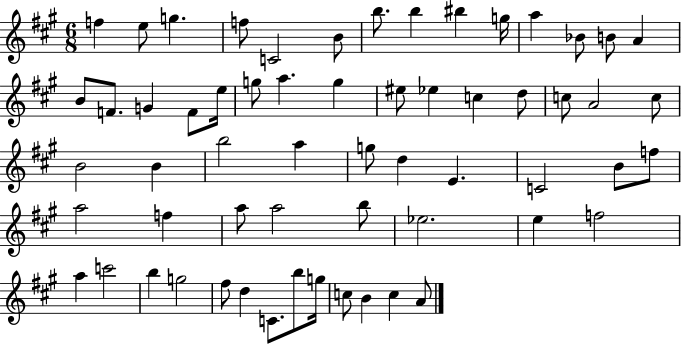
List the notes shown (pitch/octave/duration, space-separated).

F5/q E5/e G5/q. F5/e C4/h B4/e B5/e. B5/q B#5/q G5/s A5/q Bb4/e B4/e A4/q B4/e F4/e. G4/q F4/e E5/s G5/e A5/q. G5/q E#5/e Eb5/q C5/q D5/e C5/e A4/h C5/e B4/h B4/q B5/h A5/q G5/e D5/q E4/q. C4/h B4/e F5/e A5/h F5/q A5/e A5/h B5/e Eb5/h. E5/q F5/h A5/q C6/h B5/q G5/h F#5/e D5/q C4/e. B5/e G5/s C5/e B4/q C5/q A4/e